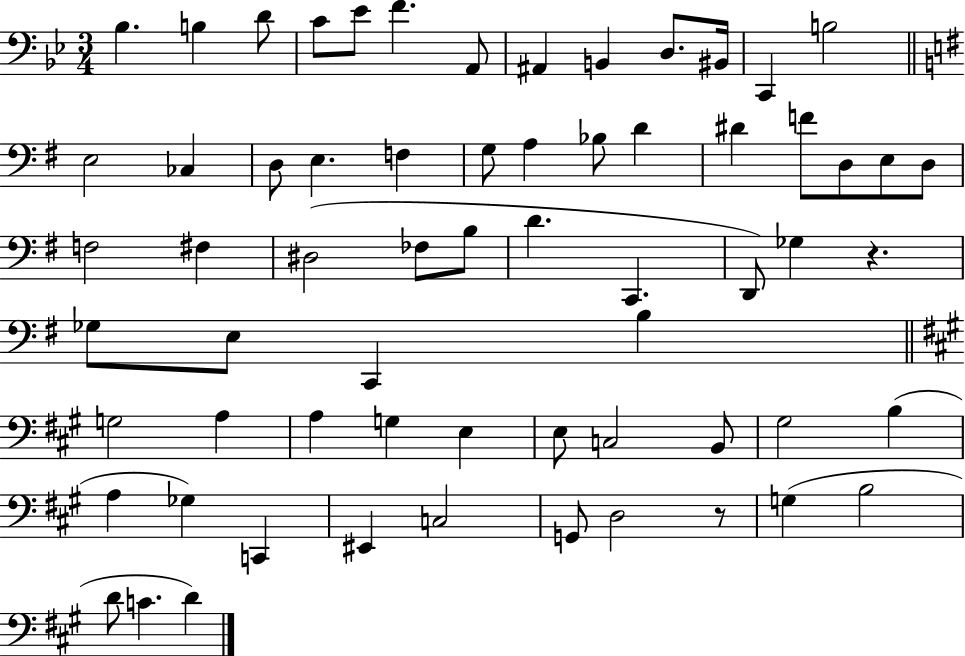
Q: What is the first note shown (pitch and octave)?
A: Bb3